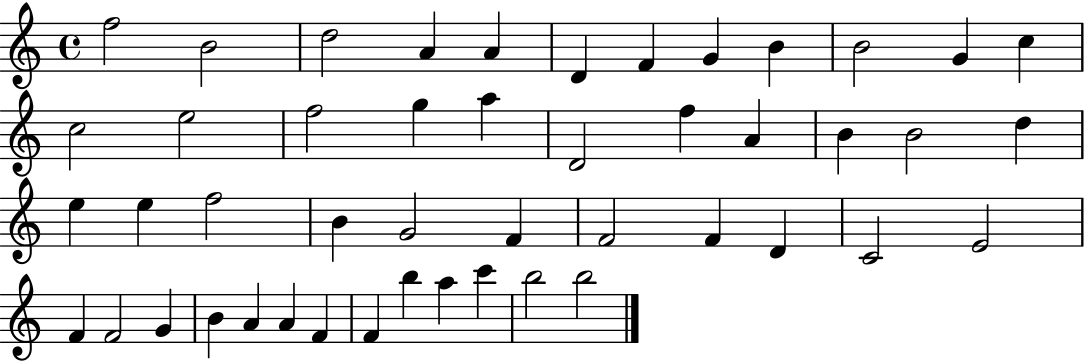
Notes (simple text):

F5/h B4/h D5/h A4/q A4/q D4/q F4/q G4/q B4/q B4/h G4/q C5/q C5/h E5/h F5/h G5/q A5/q D4/h F5/q A4/q B4/q B4/h D5/q E5/q E5/q F5/h B4/q G4/h F4/q F4/h F4/q D4/q C4/h E4/h F4/q F4/h G4/q B4/q A4/q A4/q F4/q F4/q B5/q A5/q C6/q B5/h B5/h